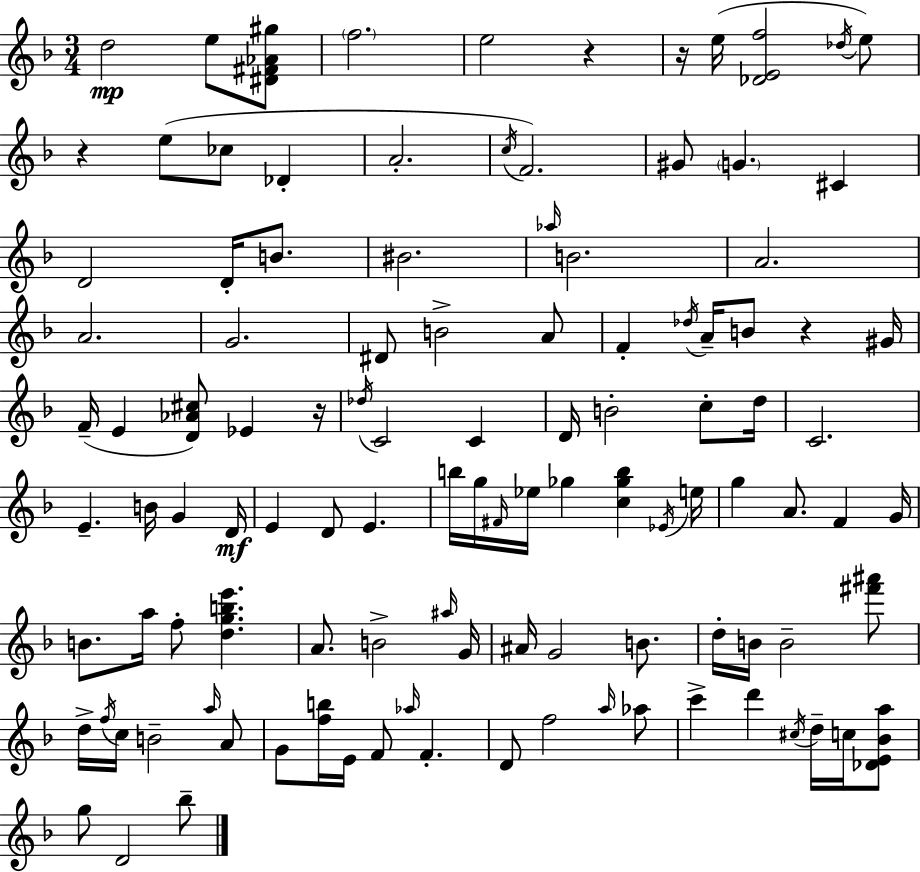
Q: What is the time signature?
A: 3/4